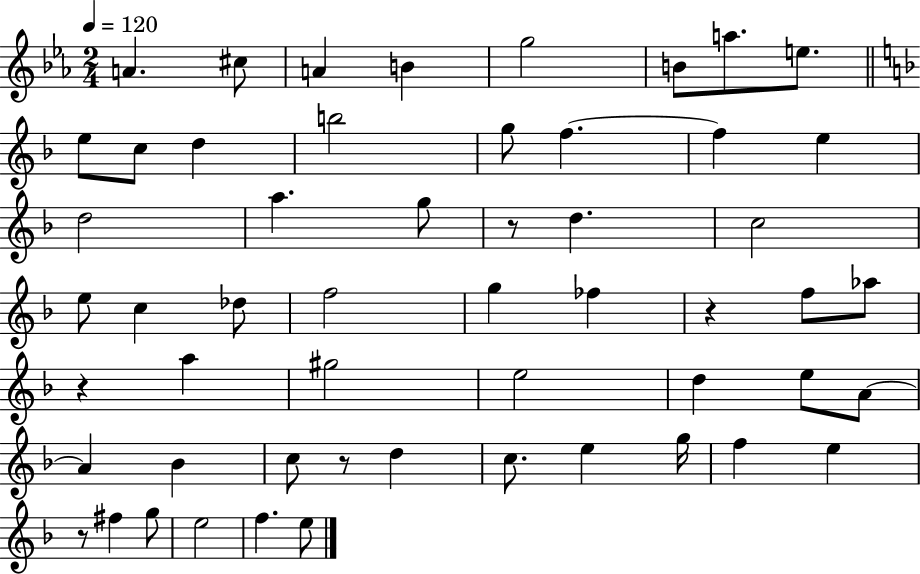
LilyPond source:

{
  \clef treble
  \numericTimeSignature
  \time 2/4
  \key ees \major
  \tempo 4 = 120
  a'4. cis''8 | a'4 b'4 | g''2 | b'8 a''8. e''8. | \break \bar "||" \break \key d \minor e''8 c''8 d''4 | b''2 | g''8 f''4.~ | f''4 e''4 | \break d''2 | a''4. g''8 | r8 d''4. | c''2 | \break e''8 c''4 des''8 | f''2 | g''4 fes''4 | r4 f''8 aes''8 | \break r4 a''4 | gis''2 | e''2 | d''4 e''8 a'8~ | \break a'4 bes'4 | c''8 r8 d''4 | c''8. e''4 g''16 | f''4 e''4 | \break r8 fis''4 g''8 | e''2 | f''4. e''8 | \bar "|."
}